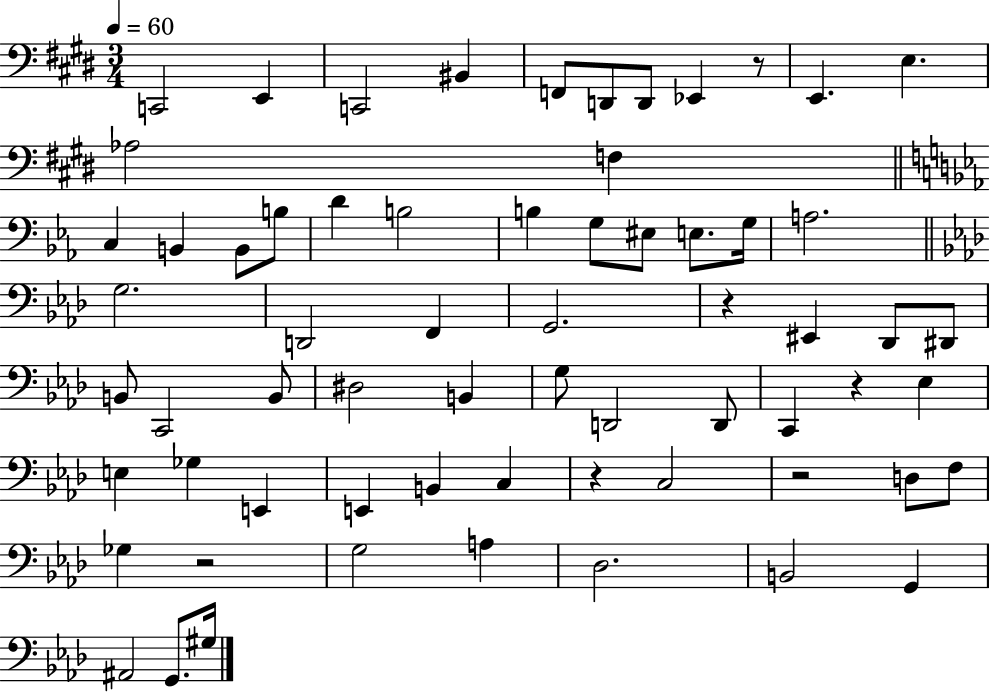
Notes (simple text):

C2/h E2/q C2/h B#2/q F2/e D2/e D2/e Eb2/q R/e E2/q. E3/q. Ab3/h F3/q C3/q B2/q B2/e B3/e D4/q B3/h B3/q G3/e E#3/e E3/e. G3/s A3/h. G3/h. D2/h F2/q G2/h. R/q E#2/q Db2/e D#2/e B2/e C2/h B2/e D#3/h B2/q G3/e D2/h D2/e C2/q R/q Eb3/q E3/q Gb3/q E2/q E2/q B2/q C3/q R/q C3/h R/h D3/e F3/e Gb3/q R/h G3/h A3/q Db3/h. B2/h G2/q A#2/h G2/e. G#3/s